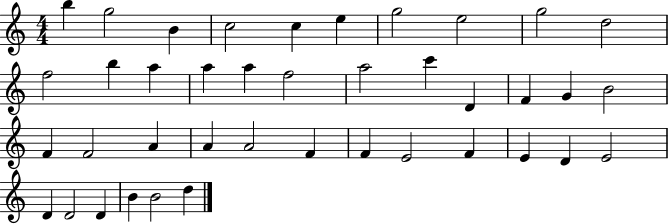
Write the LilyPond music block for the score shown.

{
  \clef treble
  \numericTimeSignature
  \time 4/4
  \key c \major
  b''4 g''2 b'4 | c''2 c''4 e''4 | g''2 e''2 | g''2 d''2 | \break f''2 b''4 a''4 | a''4 a''4 f''2 | a''2 c'''4 d'4 | f'4 g'4 b'2 | \break f'4 f'2 a'4 | a'4 a'2 f'4 | f'4 e'2 f'4 | e'4 d'4 e'2 | \break d'4 d'2 d'4 | b'4 b'2 d''4 | \bar "|."
}